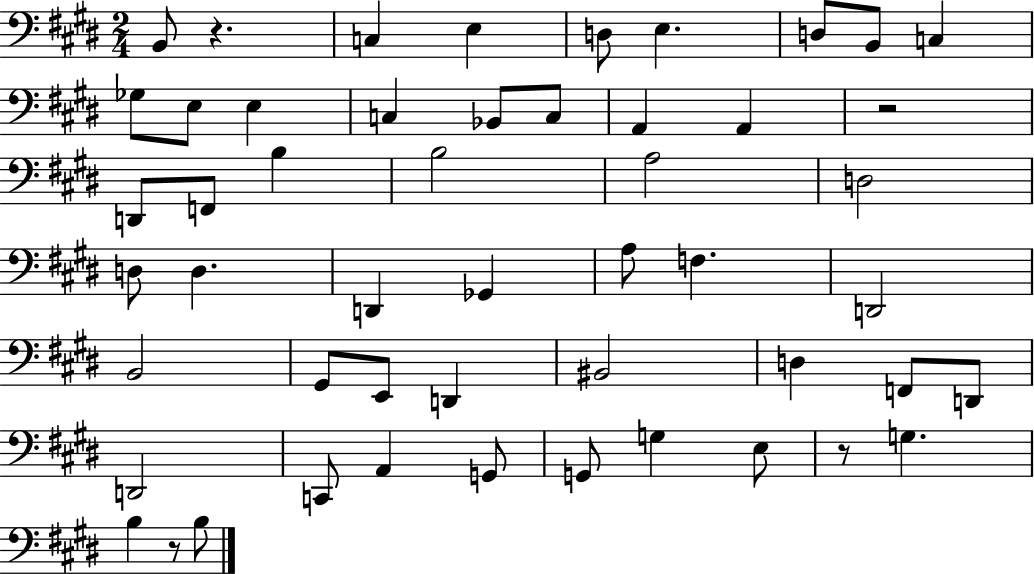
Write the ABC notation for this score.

X:1
T:
M:2/4
L:1/8
K:E clef=bass
B,, z3 | =C,2 E,2 | =D, E,3 | =D, B,, =C,2 |
_G, E, E,2 | =C,2 _B,, =C, | A,,2 A,,2 | z4 |
=D,, =F,, B,2 | B,4 | A,4 | =D,4 |
=D, =D,3 | =D,,2 _G,,2 | A, =F,3 | =D,,4 |
B,,4 | G,, E,, =D,,2 | ^B,,4 | =D,2 =F,, =D,, |
=D,,4 | =C,, A,,2 =G,, | =G,, =G,2 E, | z =G,3 |
B,2 z B, |]